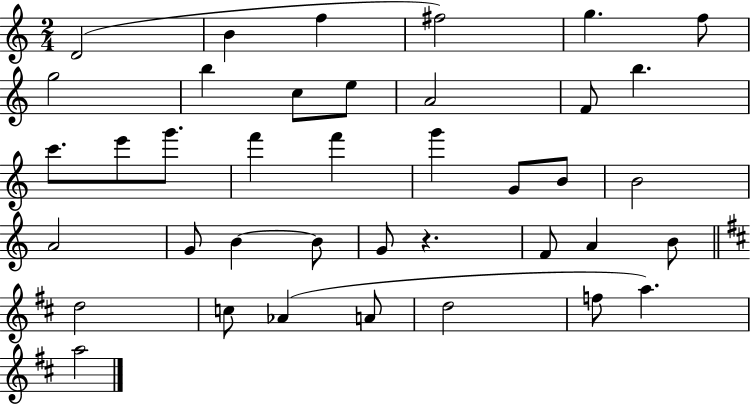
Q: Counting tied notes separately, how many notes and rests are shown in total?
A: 39